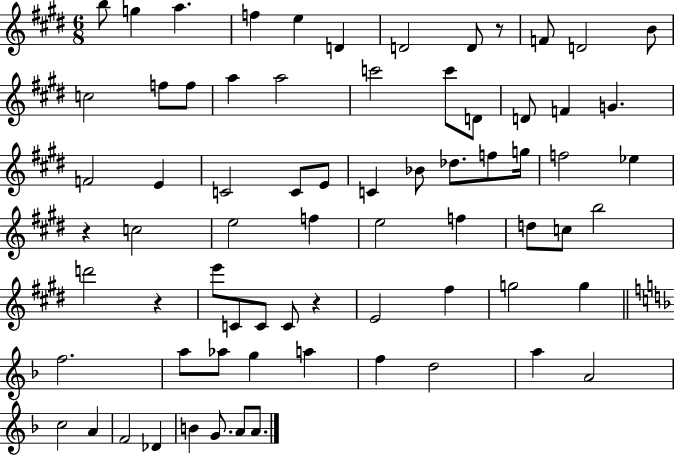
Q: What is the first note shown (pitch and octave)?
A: B5